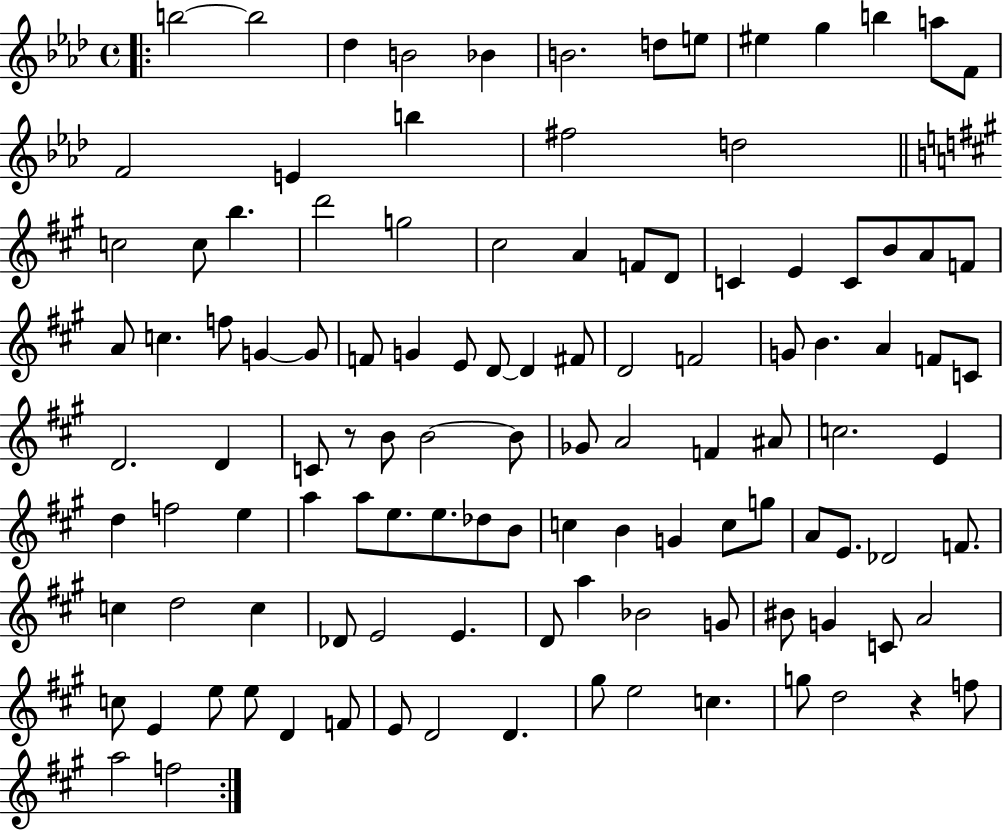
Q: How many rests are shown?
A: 2